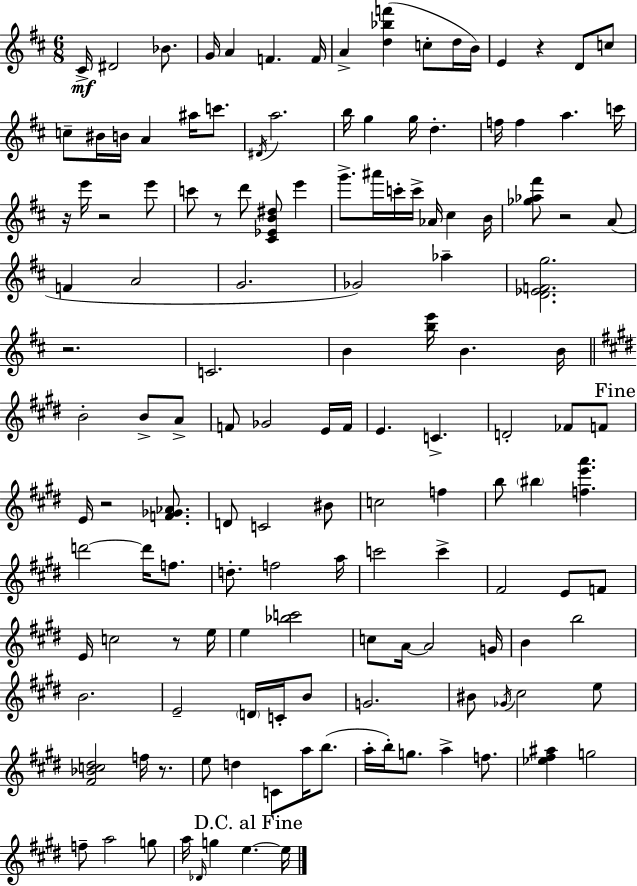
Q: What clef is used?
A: treble